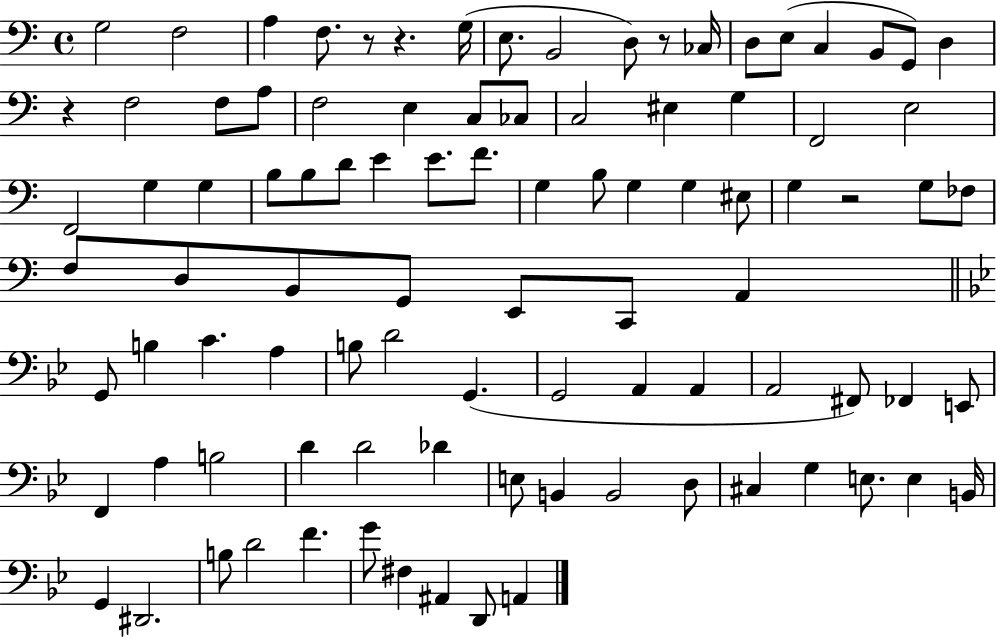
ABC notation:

X:1
T:
M:C
L:1/8
K:C clef=bass
G,4 F,4 | A,2 F,3/2 z z3 (G,/2 | E,3/2 B,,4 D,) z _C,/2 | D, (E, C,2 B,, G,,) D,2 |
z2 F,4 F, A, | F,4 E,2 C, _C, | C,4 ^E,2 G,2 | F,,4 E,4 |
F,,4 G,2 G,2 | B, B, D E2 E3/2 F3/2 | G,2 B, G,2 G,2 ^E, | G,2 z4 G, _F, |
F, D, B,, G,, E,, C,, A,,2 ||
K:Bb clef=bass
G,, =B,2 C3 A,2 | =B, D4 (G,,3 | G,,4 A,,2 A,,2 | A,,4 ^F,,) _F,,2 =E,, |
F,,2 A,2 =B,4 | D2 D4 _D2 | =E, =B,,2 =B,,4 D, | ^C,2 G,2 =E,3/2 =E,2 =B,,/2 |
G,,2 ^D,,6 | =B, D4 F3 | G ^F,2 ^A,,2 D,, =A,,2 |]